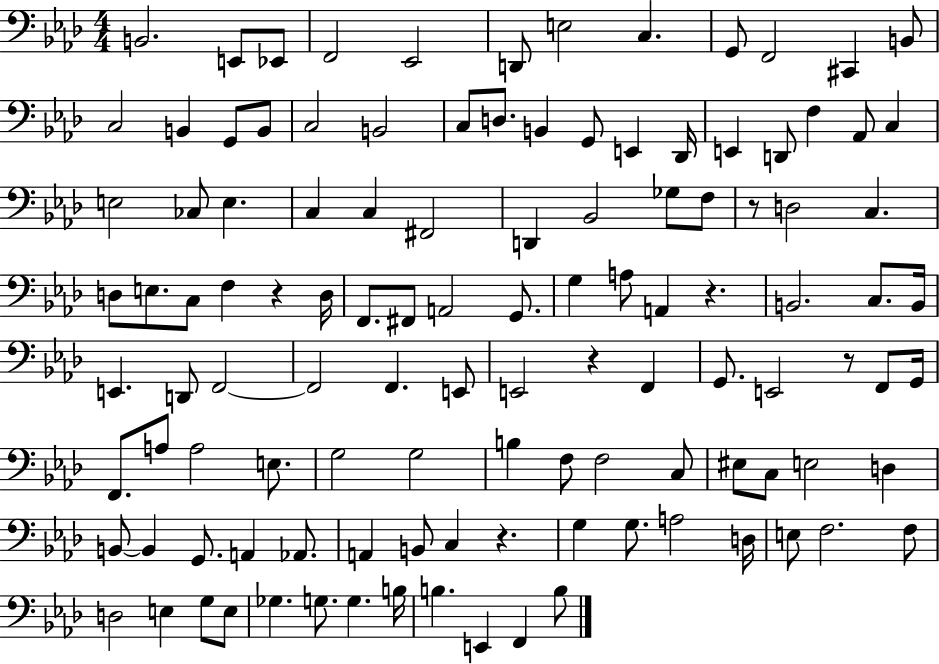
{
  \clef bass
  \numericTimeSignature
  \time 4/4
  \key aes \major
  b,2. e,8 ees,8 | f,2 ees,2 | d,8 e2 c4. | g,8 f,2 cis,4 b,8 | \break c2 b,4 g,8 b,8 | c2 b,2 | c8 d8. b,4 g,8 e,4 des,16 | e,4 d,8 f4 aes,8 c4 | \break e2 ces8 e4. | c4 c4 fis,2 | d,4 bes,2 ges8 f8 | r8 d2 c4. | \break d8 e8. c8 f4 r4 d16 | f,8. fis,8 a,2 g,8. | g4 a8 a,4 r4. | b,2. c8. b,16 | \break e,4. d,8 f,2~ | f,2 f,4. e,8 | e,2 r4 f,4 | g,8. e,2 r8 f,8 g,16 | \break f,8. a8 a2 e8. | g2 g2 | b4 f8 f2 c8 | eis8 c8 e2 d4 | \break b,8~ b,4 g,8. a,4 aes,8. | a,4 b,8 c4 r4. | g4 g8. a2 d16 | e8 f2. f8 | \break d2 e4 g8 e8 | ges4. g8. g4. b16 | b4. e,4 f,4 b8 | \bar "|."
}